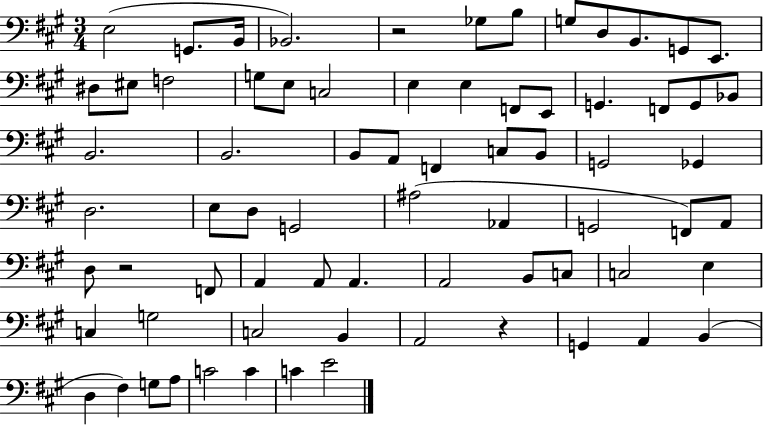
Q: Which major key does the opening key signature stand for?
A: A major